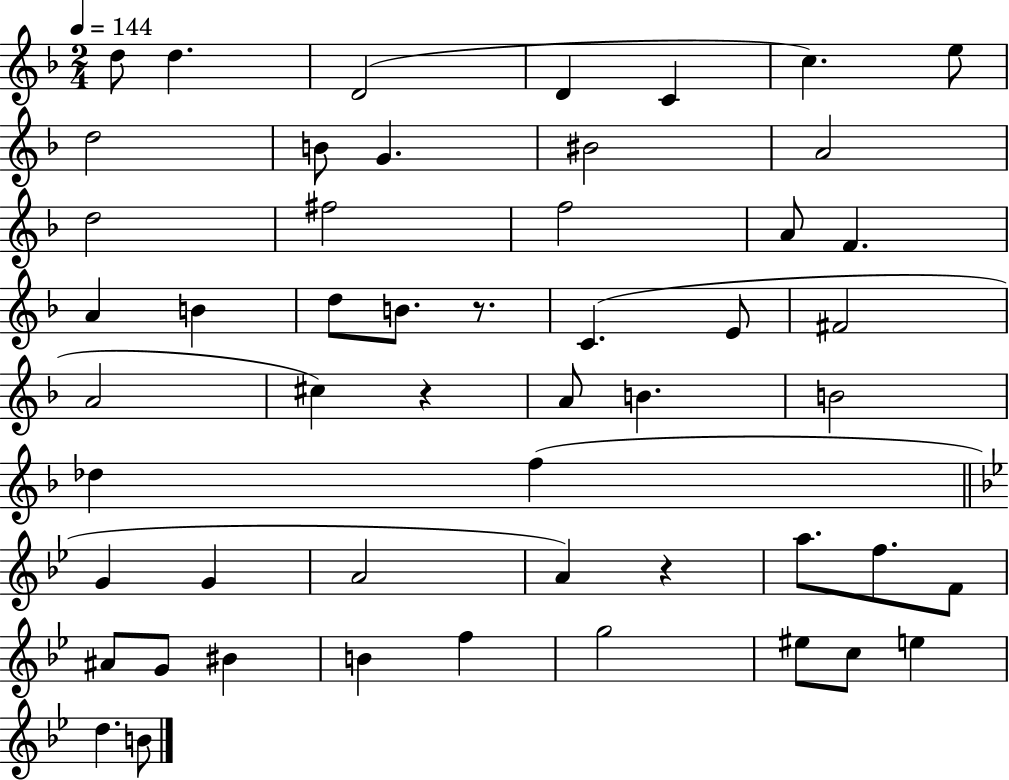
{
  \clef treble
  \numericTimeSignature
  \time 2/4
  \key f \major
  \tempo 4 = 144
  d''8 d''4. | d'2( | d'4 c'4 | c''4.) e''8 | \break d''2 | b'8 g'4. | bis'2 | a'2 | \break d''2 | fis''2 | f''2 | a'8 f'4. | \break a'4 b'4 | d''8 b'8. r8. | c'4.( e'8 | fis'2 | \break a'2 | cis''4) r4 | a'8 b'4. | b'2 | \break des''4 f''4( | \bar "||" \break \key bes \major g'4 g'4 | a'2 | a'4) r4 | a''8. f''8. f'8 | \break ais'8 g'8 bis'4 | b'4 f''4 | g''2 | eis''8 c''8 e''4 | \break d''4. b'8 | \bar "|."
}